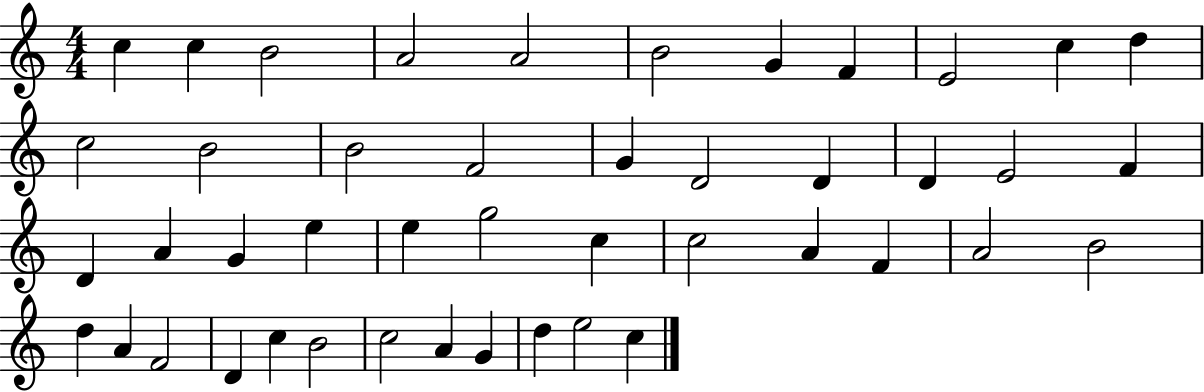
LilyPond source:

{
  \clef treble
  \numericTimeSignature
  \time 4/4
  \key c \major
  c''4 c''4 b'2 | a'2 a'2 | b'2 g'4 f'4 | e'2 c''4 d''4 | \break c''2 b'2 | b'2 f'2 | g'4 d'2 d'4 | d'4 e'2 f'4 | \break d'4 a'4 g'4 e''4 | e''4 g''2 c''4 | c''2 a'4 f'4 | a'2 b'2 | \break d''4 a'4 f'2 | d'4 c''4 b'2 | c''2 a'4 g'4 | d''4 e''2 c''4 | \break \bar "|."
}